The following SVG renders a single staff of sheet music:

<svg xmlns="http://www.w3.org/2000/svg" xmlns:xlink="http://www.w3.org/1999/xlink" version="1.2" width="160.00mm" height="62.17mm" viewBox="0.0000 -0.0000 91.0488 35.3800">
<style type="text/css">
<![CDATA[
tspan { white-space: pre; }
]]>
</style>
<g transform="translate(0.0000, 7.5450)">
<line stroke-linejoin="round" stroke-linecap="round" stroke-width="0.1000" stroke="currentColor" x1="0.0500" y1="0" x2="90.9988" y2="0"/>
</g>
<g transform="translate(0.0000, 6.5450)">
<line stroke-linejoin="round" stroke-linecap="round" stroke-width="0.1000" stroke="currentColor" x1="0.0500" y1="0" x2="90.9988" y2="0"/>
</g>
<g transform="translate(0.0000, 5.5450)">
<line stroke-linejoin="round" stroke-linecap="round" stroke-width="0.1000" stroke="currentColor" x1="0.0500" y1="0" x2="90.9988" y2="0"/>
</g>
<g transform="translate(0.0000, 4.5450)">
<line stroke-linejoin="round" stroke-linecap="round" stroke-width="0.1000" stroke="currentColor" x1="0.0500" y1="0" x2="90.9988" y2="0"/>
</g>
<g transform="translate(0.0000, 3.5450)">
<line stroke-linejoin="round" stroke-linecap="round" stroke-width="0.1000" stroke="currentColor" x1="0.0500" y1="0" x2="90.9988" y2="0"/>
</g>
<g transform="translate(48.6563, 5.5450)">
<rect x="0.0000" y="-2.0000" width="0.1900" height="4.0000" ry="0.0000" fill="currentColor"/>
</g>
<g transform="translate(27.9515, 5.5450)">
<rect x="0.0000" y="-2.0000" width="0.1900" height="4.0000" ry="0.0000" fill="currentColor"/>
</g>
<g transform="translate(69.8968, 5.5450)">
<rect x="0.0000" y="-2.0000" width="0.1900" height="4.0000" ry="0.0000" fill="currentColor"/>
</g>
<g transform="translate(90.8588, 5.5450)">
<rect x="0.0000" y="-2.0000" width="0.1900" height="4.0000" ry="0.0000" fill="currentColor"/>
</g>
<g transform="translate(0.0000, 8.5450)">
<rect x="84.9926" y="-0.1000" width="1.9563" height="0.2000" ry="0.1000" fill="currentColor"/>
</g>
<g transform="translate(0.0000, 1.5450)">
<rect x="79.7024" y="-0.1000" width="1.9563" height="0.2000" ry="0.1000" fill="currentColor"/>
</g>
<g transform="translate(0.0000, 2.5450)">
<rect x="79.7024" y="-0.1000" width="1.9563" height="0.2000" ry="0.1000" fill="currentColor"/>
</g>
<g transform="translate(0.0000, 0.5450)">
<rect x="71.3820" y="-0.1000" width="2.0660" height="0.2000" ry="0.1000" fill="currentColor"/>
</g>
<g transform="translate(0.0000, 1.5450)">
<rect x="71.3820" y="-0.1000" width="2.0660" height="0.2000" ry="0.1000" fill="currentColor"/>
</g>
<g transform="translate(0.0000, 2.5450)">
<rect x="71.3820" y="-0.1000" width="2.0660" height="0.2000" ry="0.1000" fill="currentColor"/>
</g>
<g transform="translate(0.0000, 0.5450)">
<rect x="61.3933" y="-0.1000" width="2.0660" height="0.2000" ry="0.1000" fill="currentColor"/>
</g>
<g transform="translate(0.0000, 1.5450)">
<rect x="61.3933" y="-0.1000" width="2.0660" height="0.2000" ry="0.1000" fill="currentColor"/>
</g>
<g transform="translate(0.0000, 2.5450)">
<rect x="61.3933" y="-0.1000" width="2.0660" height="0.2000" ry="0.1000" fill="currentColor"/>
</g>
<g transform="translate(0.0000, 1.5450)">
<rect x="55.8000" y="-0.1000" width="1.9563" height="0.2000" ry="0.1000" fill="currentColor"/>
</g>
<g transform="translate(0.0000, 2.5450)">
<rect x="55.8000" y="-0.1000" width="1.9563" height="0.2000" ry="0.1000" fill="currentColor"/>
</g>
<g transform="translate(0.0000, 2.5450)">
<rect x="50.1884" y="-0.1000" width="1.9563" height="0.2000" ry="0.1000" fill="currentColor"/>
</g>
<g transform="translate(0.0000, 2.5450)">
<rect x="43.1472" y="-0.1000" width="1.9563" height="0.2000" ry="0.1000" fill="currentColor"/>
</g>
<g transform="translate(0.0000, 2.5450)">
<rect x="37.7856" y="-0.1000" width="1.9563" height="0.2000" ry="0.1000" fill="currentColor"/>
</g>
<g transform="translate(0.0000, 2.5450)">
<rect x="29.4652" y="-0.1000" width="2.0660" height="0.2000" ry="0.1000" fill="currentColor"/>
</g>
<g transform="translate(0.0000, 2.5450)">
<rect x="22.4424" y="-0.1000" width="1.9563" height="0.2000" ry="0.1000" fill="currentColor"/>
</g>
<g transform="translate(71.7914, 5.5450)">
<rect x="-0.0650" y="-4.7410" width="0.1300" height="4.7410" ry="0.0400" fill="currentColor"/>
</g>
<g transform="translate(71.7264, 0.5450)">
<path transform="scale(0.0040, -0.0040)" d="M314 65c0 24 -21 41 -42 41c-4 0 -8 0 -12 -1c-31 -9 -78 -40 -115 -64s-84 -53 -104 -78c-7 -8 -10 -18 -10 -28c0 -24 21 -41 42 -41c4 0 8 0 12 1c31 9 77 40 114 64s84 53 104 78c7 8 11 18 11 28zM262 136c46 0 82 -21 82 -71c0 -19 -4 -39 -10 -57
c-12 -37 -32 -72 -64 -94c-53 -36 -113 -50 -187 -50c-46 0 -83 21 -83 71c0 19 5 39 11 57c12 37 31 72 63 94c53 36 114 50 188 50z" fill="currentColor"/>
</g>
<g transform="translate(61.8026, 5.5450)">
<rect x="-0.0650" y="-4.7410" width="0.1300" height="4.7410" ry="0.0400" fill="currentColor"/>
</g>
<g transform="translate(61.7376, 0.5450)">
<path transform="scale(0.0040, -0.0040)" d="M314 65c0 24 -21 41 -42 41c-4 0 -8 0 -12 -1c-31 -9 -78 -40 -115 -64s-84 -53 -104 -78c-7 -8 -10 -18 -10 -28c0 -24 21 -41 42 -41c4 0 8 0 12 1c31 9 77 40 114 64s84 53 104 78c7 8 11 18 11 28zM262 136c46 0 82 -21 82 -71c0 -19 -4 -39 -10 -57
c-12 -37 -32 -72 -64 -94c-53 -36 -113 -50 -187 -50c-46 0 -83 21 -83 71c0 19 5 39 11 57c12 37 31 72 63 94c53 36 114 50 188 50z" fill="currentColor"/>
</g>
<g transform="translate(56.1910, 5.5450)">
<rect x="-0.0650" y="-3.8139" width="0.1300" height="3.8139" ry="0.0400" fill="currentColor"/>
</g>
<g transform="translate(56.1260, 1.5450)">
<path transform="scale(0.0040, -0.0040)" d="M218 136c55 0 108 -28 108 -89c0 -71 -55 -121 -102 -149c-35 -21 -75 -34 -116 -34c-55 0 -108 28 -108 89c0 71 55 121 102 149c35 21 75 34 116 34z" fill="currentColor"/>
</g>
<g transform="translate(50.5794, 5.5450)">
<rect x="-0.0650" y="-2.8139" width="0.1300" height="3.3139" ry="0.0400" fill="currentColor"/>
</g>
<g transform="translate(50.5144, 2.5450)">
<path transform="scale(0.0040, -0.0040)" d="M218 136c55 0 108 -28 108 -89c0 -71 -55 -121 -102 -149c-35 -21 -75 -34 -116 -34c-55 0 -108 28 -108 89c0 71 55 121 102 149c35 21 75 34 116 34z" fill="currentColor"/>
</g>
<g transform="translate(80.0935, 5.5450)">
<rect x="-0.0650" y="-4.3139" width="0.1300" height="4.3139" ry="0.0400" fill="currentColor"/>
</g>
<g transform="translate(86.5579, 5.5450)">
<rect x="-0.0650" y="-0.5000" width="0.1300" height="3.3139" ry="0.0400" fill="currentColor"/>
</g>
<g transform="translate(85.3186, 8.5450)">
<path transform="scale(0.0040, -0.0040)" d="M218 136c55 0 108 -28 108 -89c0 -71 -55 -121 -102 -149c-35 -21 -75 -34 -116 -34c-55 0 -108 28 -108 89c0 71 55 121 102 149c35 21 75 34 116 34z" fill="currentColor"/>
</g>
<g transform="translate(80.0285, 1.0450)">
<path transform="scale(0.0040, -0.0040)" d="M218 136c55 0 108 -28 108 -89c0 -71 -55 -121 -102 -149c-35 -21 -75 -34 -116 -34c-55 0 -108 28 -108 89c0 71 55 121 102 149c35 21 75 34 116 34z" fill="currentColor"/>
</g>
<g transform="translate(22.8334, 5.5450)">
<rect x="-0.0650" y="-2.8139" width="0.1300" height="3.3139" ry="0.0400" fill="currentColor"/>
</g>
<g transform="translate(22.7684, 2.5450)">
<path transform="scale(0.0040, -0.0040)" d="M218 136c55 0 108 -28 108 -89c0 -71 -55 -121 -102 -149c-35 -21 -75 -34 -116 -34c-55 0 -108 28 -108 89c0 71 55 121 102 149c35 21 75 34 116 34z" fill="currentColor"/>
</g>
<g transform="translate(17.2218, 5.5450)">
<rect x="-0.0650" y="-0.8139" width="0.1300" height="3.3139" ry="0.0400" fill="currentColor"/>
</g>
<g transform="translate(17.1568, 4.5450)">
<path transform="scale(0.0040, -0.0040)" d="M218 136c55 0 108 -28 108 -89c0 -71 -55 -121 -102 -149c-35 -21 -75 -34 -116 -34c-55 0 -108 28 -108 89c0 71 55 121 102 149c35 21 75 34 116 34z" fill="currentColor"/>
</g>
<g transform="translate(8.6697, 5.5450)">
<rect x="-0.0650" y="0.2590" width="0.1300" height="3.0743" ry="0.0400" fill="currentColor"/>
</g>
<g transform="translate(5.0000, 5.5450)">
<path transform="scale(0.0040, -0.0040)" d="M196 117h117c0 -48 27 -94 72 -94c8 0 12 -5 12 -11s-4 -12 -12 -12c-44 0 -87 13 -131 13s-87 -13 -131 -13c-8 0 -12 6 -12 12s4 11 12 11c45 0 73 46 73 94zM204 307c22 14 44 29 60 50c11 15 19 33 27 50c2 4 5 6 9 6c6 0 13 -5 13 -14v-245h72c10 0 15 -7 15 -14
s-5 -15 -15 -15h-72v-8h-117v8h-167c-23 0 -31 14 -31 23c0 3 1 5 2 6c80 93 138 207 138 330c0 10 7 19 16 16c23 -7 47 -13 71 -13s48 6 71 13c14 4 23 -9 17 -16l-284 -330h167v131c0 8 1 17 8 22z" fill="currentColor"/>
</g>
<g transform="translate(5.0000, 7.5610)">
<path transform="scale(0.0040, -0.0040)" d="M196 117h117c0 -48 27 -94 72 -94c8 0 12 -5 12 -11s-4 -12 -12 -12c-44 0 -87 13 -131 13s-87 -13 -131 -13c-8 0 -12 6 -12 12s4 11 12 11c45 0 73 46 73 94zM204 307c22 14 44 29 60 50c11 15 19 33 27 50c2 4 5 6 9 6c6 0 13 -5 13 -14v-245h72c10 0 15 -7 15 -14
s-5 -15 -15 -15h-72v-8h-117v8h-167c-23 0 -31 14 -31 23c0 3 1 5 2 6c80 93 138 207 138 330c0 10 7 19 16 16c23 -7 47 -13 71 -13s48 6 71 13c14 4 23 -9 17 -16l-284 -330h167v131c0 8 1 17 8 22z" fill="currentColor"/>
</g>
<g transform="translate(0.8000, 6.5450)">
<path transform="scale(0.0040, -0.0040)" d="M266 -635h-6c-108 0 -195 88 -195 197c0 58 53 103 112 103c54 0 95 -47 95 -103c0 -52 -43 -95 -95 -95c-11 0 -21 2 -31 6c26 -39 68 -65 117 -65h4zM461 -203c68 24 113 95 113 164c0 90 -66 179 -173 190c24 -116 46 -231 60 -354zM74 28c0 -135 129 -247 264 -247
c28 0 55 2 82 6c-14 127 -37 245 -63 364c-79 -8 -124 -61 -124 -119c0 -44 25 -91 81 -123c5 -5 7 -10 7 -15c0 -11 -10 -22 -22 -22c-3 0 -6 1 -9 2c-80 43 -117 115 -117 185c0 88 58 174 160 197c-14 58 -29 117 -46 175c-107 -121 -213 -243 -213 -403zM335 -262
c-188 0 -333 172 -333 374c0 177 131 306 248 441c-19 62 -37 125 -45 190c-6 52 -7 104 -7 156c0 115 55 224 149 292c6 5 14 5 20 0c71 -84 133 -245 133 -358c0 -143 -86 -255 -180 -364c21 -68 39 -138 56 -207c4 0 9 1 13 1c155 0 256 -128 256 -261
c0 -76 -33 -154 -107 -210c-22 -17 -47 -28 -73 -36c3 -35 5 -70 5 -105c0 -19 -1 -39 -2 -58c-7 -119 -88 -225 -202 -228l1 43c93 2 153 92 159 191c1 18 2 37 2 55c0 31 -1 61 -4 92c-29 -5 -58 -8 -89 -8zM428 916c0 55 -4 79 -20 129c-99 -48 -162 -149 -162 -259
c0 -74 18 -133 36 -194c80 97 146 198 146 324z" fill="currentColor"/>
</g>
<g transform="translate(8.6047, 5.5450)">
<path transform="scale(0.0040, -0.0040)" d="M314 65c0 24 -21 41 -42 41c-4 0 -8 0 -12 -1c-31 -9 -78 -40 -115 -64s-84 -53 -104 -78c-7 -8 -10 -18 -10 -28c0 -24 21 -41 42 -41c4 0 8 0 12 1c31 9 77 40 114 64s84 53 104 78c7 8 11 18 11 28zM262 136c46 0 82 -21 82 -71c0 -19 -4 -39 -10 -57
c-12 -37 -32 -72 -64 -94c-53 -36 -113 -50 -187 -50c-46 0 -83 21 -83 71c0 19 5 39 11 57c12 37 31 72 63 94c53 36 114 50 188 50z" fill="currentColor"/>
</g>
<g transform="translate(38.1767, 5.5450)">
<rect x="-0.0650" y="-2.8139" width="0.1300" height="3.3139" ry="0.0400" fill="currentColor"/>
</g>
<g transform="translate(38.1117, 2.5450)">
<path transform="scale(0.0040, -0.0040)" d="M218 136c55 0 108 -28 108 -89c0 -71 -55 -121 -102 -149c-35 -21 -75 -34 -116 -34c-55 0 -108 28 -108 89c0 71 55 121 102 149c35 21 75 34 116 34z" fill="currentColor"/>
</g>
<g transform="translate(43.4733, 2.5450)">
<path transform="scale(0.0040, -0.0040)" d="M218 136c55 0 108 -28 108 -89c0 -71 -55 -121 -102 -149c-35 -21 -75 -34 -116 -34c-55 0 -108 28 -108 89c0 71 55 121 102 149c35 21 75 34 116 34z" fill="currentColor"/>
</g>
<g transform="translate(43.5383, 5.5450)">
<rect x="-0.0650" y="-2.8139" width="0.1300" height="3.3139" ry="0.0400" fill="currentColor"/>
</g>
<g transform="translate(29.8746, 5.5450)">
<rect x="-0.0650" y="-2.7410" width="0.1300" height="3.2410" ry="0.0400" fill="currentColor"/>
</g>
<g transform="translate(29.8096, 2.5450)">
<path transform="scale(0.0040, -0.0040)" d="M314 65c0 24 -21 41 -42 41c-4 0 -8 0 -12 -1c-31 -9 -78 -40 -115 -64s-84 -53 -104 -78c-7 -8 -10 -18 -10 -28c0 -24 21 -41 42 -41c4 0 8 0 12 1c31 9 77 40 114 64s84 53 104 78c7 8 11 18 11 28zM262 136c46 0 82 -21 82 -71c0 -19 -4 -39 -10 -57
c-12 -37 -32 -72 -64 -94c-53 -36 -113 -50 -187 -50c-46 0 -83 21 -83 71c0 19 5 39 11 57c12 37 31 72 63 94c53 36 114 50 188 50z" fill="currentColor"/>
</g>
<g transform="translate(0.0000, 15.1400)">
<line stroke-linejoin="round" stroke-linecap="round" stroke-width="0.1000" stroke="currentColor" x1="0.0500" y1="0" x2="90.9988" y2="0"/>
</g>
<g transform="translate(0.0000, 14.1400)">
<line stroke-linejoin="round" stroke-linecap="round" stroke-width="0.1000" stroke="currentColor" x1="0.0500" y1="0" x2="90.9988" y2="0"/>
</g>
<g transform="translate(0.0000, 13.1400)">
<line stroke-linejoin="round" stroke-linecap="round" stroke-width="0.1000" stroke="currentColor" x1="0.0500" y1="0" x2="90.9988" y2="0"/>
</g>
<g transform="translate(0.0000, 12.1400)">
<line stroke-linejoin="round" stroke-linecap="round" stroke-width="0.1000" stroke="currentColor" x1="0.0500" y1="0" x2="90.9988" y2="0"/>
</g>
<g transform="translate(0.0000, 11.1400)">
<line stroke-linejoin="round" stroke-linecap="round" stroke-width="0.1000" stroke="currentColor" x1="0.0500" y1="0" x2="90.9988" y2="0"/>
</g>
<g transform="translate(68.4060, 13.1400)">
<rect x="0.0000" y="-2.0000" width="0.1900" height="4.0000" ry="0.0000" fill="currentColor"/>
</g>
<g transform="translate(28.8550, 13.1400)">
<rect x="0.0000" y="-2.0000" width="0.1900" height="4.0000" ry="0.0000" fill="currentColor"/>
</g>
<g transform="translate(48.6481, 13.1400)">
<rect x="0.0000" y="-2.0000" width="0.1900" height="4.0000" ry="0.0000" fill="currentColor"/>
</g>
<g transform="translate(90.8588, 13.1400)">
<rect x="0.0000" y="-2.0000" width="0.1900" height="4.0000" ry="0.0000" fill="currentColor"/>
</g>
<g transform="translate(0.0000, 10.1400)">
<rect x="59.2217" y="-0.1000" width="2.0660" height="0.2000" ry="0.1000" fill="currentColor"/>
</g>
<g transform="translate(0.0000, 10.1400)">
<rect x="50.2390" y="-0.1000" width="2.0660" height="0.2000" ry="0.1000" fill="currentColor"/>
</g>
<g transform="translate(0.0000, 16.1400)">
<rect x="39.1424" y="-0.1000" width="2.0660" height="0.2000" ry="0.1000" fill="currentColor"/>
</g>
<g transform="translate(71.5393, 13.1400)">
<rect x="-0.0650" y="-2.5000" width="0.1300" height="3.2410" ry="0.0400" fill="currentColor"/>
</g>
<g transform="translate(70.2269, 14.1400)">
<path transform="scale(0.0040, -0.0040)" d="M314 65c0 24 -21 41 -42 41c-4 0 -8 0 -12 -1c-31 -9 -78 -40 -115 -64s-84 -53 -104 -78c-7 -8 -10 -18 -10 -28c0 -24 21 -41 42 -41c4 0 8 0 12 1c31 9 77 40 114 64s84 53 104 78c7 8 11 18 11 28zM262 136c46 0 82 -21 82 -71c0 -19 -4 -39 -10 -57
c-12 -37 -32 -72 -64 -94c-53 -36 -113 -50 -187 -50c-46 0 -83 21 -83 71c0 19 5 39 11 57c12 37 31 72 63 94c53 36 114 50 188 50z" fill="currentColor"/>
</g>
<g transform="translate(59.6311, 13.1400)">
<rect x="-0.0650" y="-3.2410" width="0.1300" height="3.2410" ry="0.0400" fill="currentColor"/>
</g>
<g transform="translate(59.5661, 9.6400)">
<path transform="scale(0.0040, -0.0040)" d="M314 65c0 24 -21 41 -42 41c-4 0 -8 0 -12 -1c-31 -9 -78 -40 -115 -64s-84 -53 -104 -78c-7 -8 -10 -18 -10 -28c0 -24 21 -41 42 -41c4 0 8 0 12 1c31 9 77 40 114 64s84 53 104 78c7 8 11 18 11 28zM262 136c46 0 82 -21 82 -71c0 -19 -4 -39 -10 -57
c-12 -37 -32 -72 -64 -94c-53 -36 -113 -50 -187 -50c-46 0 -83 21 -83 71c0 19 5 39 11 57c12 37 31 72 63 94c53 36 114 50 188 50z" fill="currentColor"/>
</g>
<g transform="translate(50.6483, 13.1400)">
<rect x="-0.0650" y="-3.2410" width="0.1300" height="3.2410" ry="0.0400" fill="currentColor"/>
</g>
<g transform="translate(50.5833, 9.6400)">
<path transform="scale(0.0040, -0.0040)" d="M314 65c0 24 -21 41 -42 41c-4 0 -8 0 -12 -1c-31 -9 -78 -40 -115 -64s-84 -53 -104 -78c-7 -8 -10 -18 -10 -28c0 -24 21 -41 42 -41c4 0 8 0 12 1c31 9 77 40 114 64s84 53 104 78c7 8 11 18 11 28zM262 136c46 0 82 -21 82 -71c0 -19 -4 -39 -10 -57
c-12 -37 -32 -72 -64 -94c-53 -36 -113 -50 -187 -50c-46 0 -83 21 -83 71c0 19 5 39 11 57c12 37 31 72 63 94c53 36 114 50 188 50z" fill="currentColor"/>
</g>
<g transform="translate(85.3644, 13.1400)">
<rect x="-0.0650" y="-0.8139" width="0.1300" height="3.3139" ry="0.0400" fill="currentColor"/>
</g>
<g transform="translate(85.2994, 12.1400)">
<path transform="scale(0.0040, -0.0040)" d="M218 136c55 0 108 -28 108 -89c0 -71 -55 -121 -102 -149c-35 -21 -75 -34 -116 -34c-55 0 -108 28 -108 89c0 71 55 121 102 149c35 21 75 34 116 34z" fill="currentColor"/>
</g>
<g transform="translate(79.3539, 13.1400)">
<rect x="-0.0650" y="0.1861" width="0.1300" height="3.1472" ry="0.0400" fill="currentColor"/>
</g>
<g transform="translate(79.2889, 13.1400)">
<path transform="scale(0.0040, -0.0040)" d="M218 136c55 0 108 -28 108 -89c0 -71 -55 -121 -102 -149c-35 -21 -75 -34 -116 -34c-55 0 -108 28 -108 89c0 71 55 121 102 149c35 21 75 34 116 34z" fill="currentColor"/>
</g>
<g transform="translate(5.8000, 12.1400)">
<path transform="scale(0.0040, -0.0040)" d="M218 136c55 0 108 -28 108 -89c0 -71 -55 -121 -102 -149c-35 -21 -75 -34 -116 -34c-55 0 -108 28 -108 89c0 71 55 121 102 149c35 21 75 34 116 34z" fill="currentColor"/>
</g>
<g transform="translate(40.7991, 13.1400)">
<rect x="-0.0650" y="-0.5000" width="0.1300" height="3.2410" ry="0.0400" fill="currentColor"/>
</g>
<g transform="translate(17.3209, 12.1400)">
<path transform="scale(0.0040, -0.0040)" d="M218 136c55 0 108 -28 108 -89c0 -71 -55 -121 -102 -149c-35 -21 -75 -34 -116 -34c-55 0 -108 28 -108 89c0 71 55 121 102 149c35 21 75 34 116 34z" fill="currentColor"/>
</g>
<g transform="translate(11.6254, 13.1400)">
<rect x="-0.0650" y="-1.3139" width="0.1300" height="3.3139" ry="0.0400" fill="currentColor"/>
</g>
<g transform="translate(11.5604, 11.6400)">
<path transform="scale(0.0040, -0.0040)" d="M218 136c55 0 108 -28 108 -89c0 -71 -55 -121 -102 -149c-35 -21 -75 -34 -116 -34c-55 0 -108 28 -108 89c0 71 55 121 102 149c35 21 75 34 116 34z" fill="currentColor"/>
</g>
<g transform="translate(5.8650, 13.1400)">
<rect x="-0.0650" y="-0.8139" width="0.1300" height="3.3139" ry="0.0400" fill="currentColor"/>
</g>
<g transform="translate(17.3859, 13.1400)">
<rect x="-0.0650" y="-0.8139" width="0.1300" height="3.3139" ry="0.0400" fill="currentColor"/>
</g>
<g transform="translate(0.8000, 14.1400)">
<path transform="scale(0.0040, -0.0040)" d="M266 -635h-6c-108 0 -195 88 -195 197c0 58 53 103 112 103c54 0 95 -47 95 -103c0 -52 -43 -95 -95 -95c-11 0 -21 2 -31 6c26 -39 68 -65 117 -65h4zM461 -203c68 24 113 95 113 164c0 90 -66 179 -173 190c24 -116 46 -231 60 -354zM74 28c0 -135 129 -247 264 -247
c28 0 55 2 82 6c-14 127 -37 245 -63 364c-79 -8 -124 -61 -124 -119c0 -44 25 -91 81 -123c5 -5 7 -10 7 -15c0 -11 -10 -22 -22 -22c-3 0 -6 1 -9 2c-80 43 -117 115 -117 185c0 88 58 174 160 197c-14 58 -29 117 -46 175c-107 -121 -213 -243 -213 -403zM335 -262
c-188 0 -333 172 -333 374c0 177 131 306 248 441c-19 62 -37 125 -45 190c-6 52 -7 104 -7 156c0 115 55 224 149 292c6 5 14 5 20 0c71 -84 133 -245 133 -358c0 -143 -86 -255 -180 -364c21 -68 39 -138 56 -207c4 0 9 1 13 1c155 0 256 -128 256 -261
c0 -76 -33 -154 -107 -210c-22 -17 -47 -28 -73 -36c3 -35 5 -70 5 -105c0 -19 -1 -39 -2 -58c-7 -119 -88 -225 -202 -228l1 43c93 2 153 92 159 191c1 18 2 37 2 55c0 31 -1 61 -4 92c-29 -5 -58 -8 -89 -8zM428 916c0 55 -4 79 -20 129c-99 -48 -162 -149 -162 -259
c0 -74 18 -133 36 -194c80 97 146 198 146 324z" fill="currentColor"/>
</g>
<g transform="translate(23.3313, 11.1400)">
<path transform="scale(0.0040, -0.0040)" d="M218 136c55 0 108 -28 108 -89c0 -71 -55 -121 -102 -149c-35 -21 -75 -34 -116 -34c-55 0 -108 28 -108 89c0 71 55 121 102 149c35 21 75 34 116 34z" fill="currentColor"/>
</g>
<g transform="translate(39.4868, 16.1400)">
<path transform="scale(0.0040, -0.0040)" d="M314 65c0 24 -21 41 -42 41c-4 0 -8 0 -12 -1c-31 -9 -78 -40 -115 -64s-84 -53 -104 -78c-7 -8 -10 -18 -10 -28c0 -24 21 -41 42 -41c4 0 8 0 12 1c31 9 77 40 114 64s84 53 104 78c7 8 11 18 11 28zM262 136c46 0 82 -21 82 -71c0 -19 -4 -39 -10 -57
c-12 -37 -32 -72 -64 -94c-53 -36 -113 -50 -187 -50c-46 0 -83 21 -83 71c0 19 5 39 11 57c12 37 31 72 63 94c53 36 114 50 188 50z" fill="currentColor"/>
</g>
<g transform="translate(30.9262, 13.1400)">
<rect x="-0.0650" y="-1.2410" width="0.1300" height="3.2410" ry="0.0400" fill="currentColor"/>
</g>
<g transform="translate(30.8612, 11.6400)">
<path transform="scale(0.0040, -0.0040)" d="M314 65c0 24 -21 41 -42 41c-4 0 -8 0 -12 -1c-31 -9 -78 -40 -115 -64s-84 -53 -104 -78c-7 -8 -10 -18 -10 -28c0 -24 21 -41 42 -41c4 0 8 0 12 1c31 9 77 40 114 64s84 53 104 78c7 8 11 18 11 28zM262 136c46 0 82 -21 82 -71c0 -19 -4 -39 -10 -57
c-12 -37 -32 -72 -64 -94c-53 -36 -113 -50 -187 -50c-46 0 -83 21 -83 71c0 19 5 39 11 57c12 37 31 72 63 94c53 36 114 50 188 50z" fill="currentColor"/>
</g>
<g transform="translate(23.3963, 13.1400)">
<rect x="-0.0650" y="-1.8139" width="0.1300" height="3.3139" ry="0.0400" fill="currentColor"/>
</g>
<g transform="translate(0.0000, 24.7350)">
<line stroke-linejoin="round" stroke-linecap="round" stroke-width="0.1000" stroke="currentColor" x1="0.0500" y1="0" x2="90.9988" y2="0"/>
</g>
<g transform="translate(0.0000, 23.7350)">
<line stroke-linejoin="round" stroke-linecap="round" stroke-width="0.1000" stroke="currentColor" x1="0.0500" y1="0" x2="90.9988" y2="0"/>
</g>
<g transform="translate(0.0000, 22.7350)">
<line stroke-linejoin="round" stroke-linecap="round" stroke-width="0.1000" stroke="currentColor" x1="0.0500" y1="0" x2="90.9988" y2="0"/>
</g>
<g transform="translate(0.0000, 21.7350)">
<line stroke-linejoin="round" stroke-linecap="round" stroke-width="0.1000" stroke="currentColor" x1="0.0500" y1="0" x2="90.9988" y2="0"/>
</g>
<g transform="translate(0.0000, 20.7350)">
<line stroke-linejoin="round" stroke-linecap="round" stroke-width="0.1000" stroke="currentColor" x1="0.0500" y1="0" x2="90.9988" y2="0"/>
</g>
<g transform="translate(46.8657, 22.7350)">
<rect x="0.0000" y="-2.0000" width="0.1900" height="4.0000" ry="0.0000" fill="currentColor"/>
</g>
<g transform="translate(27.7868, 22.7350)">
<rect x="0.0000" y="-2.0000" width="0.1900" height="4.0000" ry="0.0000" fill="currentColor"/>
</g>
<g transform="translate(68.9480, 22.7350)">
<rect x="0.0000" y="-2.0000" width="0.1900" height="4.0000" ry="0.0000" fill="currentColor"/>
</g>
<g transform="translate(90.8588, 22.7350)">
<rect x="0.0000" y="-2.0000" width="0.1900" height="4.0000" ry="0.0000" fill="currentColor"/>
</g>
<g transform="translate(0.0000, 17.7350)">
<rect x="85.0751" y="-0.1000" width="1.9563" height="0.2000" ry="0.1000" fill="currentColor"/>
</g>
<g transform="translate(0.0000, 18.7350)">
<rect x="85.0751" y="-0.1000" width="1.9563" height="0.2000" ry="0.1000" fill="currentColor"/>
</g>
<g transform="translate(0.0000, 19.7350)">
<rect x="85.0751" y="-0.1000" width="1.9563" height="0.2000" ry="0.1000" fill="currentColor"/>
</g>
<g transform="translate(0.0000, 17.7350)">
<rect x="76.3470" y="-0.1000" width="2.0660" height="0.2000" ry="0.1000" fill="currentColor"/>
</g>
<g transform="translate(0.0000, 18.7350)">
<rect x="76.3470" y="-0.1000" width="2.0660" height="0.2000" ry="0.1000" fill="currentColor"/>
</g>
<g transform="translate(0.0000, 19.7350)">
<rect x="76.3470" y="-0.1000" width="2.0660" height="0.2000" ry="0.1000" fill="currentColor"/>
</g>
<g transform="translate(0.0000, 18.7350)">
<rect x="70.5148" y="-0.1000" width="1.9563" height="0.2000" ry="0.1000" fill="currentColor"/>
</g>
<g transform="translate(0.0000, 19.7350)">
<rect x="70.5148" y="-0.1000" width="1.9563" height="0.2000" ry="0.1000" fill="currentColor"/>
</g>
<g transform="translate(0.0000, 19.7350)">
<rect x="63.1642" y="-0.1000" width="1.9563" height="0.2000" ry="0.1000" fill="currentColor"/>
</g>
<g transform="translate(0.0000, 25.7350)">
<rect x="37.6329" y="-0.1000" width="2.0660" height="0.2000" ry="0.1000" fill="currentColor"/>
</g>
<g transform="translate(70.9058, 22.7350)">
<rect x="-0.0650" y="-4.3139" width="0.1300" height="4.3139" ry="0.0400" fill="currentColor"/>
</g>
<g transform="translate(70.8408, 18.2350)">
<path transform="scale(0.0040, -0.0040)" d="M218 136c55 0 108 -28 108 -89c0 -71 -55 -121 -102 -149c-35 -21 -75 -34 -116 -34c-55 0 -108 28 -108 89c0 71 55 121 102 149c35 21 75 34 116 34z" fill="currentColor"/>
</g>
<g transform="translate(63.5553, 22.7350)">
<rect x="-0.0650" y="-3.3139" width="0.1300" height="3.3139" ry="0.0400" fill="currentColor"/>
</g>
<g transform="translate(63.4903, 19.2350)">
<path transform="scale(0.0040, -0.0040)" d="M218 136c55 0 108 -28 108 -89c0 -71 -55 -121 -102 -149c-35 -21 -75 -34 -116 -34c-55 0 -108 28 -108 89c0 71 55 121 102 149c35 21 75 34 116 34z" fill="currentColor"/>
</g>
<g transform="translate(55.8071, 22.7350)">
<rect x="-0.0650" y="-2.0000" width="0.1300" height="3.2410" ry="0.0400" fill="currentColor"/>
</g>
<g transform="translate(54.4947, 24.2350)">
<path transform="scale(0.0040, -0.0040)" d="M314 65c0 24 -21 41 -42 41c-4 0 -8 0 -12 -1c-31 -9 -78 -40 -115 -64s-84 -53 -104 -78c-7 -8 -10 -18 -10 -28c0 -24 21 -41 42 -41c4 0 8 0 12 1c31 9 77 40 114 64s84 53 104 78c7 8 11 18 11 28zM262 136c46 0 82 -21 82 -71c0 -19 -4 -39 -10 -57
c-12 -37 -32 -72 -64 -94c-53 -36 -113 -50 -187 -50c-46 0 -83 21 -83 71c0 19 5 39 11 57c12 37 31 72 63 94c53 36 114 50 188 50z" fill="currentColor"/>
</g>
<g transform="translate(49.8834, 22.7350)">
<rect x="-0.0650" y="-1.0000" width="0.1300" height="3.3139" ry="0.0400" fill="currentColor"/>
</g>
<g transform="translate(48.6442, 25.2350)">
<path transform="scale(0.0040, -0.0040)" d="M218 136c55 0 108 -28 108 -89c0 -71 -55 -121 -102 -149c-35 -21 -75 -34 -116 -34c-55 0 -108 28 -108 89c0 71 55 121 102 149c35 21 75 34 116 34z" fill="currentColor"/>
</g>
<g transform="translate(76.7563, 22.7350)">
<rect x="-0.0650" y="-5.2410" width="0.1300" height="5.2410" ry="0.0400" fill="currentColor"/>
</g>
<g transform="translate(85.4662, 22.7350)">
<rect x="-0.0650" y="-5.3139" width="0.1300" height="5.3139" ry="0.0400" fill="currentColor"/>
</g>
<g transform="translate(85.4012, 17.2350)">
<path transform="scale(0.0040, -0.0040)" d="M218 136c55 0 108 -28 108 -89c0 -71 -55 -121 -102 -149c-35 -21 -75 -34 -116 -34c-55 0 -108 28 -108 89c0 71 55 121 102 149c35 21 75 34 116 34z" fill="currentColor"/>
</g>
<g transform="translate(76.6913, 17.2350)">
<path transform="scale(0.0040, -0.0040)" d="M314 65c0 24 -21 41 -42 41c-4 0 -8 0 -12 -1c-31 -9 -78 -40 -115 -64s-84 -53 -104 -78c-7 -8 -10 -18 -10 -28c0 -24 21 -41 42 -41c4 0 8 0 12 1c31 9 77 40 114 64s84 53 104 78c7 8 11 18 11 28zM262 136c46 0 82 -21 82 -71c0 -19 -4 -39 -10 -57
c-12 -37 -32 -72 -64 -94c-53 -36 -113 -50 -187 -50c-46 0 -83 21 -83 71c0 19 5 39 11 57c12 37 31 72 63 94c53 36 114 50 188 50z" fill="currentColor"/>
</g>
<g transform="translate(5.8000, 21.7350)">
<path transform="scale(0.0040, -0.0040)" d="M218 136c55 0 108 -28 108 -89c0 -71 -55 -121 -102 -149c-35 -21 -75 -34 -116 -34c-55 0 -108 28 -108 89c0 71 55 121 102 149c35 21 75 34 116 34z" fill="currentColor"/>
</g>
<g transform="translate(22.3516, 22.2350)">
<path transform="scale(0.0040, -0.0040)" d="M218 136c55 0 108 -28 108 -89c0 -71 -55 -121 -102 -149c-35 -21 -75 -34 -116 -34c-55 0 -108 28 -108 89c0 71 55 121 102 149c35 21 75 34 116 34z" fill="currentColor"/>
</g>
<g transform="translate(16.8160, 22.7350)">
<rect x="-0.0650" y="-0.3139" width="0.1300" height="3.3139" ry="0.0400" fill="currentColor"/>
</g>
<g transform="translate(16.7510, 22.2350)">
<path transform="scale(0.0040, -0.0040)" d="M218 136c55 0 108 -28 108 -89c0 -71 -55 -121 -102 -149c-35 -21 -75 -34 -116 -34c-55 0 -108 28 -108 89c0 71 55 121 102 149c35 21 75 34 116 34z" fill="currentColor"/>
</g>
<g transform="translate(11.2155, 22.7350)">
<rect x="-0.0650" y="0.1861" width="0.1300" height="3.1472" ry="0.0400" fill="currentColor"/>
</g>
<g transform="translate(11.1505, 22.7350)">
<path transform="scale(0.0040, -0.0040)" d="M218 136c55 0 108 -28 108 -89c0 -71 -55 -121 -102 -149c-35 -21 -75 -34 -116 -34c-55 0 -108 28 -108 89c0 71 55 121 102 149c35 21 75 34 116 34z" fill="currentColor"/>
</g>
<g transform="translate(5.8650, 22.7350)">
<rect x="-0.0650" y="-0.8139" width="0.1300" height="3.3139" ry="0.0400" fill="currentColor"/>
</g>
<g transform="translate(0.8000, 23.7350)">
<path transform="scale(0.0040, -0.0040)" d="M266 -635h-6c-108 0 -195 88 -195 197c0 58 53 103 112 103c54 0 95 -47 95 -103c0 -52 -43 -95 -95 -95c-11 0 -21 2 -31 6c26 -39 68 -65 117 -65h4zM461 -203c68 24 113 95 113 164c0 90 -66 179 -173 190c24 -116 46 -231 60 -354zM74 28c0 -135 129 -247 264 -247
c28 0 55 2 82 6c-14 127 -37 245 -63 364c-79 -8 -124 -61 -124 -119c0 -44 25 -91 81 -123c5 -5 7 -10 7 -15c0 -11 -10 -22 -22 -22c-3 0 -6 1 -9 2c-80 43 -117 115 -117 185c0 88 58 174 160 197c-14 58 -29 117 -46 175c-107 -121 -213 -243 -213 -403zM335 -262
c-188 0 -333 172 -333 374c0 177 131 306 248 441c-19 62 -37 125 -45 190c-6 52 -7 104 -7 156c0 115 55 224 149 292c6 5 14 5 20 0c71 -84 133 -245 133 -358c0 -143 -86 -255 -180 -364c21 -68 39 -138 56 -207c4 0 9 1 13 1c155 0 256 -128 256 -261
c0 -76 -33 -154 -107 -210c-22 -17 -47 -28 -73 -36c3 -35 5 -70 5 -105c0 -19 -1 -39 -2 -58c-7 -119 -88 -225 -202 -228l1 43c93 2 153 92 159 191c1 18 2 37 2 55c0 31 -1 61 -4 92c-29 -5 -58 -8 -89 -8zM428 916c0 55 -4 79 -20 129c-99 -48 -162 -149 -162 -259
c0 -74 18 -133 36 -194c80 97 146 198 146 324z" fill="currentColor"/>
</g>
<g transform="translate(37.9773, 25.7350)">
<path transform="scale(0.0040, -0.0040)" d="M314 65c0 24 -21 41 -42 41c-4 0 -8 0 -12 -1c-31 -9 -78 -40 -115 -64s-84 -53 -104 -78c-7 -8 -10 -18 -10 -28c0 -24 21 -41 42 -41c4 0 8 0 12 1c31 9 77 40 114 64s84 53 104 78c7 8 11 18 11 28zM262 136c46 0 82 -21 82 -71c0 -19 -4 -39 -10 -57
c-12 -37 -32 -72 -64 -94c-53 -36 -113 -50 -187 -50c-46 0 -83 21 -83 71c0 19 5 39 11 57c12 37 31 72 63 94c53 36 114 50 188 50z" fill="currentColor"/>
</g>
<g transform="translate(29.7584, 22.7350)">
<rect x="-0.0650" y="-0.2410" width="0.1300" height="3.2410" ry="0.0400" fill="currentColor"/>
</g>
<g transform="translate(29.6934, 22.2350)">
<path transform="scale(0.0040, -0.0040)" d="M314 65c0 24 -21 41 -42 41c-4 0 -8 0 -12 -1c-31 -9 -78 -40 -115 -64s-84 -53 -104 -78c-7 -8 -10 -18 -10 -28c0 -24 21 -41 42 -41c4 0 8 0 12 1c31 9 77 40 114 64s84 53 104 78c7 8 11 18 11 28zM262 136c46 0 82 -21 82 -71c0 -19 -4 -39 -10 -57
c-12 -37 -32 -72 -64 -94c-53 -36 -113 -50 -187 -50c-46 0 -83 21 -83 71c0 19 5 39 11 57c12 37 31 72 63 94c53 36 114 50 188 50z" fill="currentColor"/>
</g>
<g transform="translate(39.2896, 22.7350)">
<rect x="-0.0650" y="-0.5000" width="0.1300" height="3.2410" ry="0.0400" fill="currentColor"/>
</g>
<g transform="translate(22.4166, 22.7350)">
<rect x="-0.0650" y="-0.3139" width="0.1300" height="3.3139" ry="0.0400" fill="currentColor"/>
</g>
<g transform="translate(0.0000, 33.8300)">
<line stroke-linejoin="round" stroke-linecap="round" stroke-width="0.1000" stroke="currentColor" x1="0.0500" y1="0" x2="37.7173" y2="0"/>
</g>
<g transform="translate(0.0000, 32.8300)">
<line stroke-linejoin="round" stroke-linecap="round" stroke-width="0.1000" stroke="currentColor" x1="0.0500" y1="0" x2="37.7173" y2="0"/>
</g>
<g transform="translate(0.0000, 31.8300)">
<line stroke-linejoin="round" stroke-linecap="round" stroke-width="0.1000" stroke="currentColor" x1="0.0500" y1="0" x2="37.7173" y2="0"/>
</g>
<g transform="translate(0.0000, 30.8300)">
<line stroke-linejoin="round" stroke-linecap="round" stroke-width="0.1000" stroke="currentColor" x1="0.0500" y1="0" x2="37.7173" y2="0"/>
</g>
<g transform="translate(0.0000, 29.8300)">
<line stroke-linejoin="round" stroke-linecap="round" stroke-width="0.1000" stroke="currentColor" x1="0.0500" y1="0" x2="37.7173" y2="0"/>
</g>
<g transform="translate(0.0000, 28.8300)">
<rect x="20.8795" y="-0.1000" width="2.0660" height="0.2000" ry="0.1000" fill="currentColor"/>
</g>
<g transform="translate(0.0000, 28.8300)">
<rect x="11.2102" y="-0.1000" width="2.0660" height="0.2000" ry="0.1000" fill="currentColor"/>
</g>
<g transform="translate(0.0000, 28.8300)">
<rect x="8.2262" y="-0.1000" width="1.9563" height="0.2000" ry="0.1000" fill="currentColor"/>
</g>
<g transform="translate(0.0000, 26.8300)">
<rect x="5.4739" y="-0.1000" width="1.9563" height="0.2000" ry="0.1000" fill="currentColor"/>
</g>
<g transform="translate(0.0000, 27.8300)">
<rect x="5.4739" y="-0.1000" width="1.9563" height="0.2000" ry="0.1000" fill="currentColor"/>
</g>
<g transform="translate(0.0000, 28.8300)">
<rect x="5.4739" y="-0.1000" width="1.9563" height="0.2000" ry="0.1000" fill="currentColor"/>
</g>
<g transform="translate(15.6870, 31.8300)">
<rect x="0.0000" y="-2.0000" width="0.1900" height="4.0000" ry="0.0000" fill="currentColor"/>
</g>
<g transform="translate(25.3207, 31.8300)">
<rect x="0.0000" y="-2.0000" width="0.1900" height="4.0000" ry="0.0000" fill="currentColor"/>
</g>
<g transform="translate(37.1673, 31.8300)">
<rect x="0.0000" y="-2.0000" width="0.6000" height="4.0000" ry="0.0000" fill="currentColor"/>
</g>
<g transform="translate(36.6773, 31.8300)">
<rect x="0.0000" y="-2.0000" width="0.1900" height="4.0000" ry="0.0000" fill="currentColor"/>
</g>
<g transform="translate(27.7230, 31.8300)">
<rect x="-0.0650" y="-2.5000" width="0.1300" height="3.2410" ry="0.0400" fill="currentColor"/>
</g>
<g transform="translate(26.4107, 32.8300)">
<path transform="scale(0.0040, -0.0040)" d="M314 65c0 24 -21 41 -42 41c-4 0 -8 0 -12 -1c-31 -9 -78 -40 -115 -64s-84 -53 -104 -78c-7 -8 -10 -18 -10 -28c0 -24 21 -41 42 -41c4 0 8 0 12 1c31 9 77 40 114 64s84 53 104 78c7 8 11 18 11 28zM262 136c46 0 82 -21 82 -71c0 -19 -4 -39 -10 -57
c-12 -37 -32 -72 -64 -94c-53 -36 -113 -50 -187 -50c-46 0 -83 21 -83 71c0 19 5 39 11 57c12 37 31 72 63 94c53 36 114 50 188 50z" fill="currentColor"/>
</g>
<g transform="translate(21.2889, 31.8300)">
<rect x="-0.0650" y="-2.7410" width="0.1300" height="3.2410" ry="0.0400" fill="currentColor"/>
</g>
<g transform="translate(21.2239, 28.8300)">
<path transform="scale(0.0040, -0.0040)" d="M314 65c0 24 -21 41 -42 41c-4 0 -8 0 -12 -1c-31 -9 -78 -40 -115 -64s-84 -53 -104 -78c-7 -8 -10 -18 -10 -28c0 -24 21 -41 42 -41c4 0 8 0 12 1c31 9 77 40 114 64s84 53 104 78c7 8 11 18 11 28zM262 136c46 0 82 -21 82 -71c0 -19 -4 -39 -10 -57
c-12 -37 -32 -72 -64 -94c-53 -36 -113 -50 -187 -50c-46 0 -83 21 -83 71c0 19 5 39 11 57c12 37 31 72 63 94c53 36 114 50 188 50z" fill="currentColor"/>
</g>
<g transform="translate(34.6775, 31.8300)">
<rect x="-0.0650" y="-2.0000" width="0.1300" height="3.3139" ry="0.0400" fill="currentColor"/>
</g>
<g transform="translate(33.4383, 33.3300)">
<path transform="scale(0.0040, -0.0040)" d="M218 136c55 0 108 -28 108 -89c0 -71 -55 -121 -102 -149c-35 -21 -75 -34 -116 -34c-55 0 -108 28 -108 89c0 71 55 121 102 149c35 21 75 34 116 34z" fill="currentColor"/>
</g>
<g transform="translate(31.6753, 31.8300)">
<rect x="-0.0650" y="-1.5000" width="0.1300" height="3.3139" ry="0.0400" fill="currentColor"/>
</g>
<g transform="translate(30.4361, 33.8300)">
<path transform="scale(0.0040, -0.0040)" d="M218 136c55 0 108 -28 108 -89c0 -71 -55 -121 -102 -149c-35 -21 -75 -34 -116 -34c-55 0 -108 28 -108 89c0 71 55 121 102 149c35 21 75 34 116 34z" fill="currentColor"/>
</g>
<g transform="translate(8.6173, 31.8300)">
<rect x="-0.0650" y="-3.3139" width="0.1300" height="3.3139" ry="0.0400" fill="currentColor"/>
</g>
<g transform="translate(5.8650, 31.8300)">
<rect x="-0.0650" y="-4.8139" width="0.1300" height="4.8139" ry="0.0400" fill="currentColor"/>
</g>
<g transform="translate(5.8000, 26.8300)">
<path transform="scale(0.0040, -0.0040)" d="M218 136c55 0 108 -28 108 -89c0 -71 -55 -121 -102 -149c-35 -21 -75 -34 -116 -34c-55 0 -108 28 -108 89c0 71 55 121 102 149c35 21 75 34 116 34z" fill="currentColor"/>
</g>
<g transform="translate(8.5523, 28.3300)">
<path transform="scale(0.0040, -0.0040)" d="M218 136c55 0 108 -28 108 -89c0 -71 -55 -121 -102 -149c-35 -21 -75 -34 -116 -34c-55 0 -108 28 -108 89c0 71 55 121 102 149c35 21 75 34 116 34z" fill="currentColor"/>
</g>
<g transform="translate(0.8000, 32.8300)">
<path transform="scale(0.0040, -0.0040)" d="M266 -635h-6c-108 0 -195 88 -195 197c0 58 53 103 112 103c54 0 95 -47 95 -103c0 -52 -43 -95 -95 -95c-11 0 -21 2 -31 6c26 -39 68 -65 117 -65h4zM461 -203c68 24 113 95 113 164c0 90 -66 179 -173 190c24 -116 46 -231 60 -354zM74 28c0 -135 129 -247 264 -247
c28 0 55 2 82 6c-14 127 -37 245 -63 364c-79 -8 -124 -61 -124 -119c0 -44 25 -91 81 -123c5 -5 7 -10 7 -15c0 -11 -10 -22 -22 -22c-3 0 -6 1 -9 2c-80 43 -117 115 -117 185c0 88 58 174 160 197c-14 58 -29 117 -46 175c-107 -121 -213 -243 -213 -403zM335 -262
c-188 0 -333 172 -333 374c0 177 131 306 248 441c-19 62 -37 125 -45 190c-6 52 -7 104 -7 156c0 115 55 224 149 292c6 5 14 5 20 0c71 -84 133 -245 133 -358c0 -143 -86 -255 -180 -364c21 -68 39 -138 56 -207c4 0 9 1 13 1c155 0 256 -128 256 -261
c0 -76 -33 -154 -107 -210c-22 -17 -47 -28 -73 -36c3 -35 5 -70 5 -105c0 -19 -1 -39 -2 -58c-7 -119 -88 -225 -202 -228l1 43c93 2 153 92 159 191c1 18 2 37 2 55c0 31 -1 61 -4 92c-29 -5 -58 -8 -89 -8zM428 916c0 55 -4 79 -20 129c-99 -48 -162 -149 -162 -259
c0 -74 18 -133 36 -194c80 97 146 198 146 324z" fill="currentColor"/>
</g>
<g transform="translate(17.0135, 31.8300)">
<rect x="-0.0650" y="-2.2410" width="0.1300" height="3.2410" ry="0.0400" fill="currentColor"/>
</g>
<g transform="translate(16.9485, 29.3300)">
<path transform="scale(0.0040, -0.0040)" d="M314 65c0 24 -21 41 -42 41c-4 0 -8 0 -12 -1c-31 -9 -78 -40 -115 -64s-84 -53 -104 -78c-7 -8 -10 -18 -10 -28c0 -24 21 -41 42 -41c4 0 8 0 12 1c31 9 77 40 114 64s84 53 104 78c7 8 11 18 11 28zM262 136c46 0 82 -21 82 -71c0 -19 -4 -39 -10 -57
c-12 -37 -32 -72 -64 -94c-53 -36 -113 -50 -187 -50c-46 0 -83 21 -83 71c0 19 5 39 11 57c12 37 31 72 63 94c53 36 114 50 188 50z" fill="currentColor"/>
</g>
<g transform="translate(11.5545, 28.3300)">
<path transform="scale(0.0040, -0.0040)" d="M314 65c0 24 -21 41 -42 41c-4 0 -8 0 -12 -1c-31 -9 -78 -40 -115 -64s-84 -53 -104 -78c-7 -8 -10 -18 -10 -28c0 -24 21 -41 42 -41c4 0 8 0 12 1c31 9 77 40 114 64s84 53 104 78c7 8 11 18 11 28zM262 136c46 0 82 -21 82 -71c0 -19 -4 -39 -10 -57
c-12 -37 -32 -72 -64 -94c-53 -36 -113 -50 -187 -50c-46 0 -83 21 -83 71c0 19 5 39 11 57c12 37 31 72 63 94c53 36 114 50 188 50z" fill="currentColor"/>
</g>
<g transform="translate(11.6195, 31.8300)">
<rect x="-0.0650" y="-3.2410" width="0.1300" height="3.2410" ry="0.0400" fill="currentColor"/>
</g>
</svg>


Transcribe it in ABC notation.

X:1
T:
M:4/4
L:1/8
K:C
B4 d2 a2 | a4 a2 a2 | a2 c'2 e'4 | e'4 d'2 C2 |
d2 e2 d2 f2 | e4 C4 | b4 b4 | G4 B2 d2 |
d2 B2 c2 c2 | c4 C4 | D2 F4 b2 | d'2 f'4 f'2 |
e'2 b2 b4 | g4 a4 | G4 E2 F2 |]